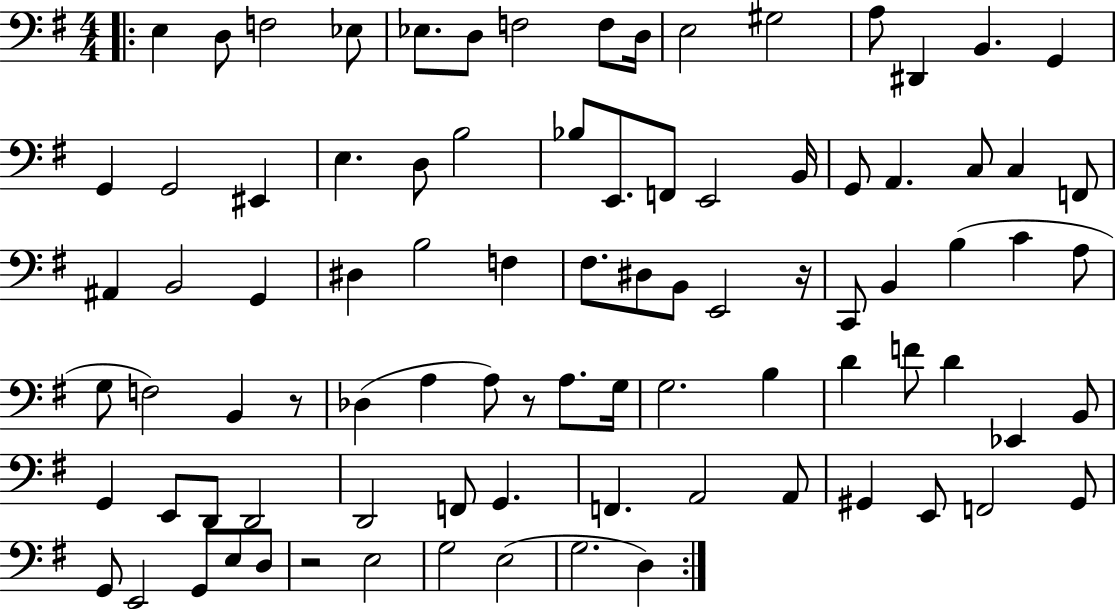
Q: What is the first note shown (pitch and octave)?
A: E3